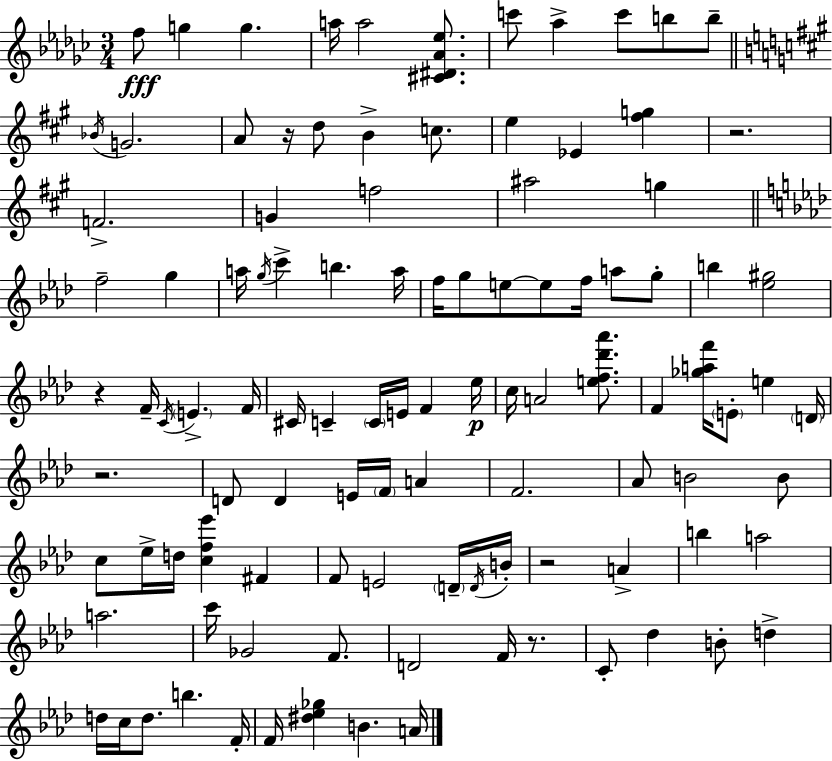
F5/e G5/q G5/q. A5/s A5/h [C#4,D#4,Ab4,Eb5]/e. C6/e Ab5/q C6/e B5/e B5/e {Bb4/s} G4/h. A4/e R/s D5/e B4/q C5/e. E5/q Eb4/q [F#5,G5]/q R/h. F4/h. G4/q F5/h A#5/h G5/q F5/h G5/q A5/s {G5/s} C6/q B5/q. A5/s F5/s G5/e E5/e E5/e F5/s A5/e G5/e B5/q [Eb5,G#5]/h R/q F4/s {C4/s} E4/q. F4/s C#4/s C4/q C4/s E4/s F4/q Eb5/s C5/s A4/h [E5,F5,Db6,Ab6]/e. F4/q [Gb5,A5,F6]/s E4/e E5/q D4/s R/h. D4/e D4/q E4/s F4/s A4/q F4/h. Ab4/e B4/h B4/e C5/e Eb5/s D5/s [C5,F5,Eb6]/q F#4/q F4/e E4/h D4/s {D4/s} B4/s R/h A4/q B5/q A5/h A5/h. C6/s Gb4/h F4/e. D4/h F4/s R/e. C4/e Db5/q B4/e D5/q D5/s C5/s D5/e. B5/q. F4/s F4/s [D#5,Eb5,Gb5]/q B4/q. A4/s